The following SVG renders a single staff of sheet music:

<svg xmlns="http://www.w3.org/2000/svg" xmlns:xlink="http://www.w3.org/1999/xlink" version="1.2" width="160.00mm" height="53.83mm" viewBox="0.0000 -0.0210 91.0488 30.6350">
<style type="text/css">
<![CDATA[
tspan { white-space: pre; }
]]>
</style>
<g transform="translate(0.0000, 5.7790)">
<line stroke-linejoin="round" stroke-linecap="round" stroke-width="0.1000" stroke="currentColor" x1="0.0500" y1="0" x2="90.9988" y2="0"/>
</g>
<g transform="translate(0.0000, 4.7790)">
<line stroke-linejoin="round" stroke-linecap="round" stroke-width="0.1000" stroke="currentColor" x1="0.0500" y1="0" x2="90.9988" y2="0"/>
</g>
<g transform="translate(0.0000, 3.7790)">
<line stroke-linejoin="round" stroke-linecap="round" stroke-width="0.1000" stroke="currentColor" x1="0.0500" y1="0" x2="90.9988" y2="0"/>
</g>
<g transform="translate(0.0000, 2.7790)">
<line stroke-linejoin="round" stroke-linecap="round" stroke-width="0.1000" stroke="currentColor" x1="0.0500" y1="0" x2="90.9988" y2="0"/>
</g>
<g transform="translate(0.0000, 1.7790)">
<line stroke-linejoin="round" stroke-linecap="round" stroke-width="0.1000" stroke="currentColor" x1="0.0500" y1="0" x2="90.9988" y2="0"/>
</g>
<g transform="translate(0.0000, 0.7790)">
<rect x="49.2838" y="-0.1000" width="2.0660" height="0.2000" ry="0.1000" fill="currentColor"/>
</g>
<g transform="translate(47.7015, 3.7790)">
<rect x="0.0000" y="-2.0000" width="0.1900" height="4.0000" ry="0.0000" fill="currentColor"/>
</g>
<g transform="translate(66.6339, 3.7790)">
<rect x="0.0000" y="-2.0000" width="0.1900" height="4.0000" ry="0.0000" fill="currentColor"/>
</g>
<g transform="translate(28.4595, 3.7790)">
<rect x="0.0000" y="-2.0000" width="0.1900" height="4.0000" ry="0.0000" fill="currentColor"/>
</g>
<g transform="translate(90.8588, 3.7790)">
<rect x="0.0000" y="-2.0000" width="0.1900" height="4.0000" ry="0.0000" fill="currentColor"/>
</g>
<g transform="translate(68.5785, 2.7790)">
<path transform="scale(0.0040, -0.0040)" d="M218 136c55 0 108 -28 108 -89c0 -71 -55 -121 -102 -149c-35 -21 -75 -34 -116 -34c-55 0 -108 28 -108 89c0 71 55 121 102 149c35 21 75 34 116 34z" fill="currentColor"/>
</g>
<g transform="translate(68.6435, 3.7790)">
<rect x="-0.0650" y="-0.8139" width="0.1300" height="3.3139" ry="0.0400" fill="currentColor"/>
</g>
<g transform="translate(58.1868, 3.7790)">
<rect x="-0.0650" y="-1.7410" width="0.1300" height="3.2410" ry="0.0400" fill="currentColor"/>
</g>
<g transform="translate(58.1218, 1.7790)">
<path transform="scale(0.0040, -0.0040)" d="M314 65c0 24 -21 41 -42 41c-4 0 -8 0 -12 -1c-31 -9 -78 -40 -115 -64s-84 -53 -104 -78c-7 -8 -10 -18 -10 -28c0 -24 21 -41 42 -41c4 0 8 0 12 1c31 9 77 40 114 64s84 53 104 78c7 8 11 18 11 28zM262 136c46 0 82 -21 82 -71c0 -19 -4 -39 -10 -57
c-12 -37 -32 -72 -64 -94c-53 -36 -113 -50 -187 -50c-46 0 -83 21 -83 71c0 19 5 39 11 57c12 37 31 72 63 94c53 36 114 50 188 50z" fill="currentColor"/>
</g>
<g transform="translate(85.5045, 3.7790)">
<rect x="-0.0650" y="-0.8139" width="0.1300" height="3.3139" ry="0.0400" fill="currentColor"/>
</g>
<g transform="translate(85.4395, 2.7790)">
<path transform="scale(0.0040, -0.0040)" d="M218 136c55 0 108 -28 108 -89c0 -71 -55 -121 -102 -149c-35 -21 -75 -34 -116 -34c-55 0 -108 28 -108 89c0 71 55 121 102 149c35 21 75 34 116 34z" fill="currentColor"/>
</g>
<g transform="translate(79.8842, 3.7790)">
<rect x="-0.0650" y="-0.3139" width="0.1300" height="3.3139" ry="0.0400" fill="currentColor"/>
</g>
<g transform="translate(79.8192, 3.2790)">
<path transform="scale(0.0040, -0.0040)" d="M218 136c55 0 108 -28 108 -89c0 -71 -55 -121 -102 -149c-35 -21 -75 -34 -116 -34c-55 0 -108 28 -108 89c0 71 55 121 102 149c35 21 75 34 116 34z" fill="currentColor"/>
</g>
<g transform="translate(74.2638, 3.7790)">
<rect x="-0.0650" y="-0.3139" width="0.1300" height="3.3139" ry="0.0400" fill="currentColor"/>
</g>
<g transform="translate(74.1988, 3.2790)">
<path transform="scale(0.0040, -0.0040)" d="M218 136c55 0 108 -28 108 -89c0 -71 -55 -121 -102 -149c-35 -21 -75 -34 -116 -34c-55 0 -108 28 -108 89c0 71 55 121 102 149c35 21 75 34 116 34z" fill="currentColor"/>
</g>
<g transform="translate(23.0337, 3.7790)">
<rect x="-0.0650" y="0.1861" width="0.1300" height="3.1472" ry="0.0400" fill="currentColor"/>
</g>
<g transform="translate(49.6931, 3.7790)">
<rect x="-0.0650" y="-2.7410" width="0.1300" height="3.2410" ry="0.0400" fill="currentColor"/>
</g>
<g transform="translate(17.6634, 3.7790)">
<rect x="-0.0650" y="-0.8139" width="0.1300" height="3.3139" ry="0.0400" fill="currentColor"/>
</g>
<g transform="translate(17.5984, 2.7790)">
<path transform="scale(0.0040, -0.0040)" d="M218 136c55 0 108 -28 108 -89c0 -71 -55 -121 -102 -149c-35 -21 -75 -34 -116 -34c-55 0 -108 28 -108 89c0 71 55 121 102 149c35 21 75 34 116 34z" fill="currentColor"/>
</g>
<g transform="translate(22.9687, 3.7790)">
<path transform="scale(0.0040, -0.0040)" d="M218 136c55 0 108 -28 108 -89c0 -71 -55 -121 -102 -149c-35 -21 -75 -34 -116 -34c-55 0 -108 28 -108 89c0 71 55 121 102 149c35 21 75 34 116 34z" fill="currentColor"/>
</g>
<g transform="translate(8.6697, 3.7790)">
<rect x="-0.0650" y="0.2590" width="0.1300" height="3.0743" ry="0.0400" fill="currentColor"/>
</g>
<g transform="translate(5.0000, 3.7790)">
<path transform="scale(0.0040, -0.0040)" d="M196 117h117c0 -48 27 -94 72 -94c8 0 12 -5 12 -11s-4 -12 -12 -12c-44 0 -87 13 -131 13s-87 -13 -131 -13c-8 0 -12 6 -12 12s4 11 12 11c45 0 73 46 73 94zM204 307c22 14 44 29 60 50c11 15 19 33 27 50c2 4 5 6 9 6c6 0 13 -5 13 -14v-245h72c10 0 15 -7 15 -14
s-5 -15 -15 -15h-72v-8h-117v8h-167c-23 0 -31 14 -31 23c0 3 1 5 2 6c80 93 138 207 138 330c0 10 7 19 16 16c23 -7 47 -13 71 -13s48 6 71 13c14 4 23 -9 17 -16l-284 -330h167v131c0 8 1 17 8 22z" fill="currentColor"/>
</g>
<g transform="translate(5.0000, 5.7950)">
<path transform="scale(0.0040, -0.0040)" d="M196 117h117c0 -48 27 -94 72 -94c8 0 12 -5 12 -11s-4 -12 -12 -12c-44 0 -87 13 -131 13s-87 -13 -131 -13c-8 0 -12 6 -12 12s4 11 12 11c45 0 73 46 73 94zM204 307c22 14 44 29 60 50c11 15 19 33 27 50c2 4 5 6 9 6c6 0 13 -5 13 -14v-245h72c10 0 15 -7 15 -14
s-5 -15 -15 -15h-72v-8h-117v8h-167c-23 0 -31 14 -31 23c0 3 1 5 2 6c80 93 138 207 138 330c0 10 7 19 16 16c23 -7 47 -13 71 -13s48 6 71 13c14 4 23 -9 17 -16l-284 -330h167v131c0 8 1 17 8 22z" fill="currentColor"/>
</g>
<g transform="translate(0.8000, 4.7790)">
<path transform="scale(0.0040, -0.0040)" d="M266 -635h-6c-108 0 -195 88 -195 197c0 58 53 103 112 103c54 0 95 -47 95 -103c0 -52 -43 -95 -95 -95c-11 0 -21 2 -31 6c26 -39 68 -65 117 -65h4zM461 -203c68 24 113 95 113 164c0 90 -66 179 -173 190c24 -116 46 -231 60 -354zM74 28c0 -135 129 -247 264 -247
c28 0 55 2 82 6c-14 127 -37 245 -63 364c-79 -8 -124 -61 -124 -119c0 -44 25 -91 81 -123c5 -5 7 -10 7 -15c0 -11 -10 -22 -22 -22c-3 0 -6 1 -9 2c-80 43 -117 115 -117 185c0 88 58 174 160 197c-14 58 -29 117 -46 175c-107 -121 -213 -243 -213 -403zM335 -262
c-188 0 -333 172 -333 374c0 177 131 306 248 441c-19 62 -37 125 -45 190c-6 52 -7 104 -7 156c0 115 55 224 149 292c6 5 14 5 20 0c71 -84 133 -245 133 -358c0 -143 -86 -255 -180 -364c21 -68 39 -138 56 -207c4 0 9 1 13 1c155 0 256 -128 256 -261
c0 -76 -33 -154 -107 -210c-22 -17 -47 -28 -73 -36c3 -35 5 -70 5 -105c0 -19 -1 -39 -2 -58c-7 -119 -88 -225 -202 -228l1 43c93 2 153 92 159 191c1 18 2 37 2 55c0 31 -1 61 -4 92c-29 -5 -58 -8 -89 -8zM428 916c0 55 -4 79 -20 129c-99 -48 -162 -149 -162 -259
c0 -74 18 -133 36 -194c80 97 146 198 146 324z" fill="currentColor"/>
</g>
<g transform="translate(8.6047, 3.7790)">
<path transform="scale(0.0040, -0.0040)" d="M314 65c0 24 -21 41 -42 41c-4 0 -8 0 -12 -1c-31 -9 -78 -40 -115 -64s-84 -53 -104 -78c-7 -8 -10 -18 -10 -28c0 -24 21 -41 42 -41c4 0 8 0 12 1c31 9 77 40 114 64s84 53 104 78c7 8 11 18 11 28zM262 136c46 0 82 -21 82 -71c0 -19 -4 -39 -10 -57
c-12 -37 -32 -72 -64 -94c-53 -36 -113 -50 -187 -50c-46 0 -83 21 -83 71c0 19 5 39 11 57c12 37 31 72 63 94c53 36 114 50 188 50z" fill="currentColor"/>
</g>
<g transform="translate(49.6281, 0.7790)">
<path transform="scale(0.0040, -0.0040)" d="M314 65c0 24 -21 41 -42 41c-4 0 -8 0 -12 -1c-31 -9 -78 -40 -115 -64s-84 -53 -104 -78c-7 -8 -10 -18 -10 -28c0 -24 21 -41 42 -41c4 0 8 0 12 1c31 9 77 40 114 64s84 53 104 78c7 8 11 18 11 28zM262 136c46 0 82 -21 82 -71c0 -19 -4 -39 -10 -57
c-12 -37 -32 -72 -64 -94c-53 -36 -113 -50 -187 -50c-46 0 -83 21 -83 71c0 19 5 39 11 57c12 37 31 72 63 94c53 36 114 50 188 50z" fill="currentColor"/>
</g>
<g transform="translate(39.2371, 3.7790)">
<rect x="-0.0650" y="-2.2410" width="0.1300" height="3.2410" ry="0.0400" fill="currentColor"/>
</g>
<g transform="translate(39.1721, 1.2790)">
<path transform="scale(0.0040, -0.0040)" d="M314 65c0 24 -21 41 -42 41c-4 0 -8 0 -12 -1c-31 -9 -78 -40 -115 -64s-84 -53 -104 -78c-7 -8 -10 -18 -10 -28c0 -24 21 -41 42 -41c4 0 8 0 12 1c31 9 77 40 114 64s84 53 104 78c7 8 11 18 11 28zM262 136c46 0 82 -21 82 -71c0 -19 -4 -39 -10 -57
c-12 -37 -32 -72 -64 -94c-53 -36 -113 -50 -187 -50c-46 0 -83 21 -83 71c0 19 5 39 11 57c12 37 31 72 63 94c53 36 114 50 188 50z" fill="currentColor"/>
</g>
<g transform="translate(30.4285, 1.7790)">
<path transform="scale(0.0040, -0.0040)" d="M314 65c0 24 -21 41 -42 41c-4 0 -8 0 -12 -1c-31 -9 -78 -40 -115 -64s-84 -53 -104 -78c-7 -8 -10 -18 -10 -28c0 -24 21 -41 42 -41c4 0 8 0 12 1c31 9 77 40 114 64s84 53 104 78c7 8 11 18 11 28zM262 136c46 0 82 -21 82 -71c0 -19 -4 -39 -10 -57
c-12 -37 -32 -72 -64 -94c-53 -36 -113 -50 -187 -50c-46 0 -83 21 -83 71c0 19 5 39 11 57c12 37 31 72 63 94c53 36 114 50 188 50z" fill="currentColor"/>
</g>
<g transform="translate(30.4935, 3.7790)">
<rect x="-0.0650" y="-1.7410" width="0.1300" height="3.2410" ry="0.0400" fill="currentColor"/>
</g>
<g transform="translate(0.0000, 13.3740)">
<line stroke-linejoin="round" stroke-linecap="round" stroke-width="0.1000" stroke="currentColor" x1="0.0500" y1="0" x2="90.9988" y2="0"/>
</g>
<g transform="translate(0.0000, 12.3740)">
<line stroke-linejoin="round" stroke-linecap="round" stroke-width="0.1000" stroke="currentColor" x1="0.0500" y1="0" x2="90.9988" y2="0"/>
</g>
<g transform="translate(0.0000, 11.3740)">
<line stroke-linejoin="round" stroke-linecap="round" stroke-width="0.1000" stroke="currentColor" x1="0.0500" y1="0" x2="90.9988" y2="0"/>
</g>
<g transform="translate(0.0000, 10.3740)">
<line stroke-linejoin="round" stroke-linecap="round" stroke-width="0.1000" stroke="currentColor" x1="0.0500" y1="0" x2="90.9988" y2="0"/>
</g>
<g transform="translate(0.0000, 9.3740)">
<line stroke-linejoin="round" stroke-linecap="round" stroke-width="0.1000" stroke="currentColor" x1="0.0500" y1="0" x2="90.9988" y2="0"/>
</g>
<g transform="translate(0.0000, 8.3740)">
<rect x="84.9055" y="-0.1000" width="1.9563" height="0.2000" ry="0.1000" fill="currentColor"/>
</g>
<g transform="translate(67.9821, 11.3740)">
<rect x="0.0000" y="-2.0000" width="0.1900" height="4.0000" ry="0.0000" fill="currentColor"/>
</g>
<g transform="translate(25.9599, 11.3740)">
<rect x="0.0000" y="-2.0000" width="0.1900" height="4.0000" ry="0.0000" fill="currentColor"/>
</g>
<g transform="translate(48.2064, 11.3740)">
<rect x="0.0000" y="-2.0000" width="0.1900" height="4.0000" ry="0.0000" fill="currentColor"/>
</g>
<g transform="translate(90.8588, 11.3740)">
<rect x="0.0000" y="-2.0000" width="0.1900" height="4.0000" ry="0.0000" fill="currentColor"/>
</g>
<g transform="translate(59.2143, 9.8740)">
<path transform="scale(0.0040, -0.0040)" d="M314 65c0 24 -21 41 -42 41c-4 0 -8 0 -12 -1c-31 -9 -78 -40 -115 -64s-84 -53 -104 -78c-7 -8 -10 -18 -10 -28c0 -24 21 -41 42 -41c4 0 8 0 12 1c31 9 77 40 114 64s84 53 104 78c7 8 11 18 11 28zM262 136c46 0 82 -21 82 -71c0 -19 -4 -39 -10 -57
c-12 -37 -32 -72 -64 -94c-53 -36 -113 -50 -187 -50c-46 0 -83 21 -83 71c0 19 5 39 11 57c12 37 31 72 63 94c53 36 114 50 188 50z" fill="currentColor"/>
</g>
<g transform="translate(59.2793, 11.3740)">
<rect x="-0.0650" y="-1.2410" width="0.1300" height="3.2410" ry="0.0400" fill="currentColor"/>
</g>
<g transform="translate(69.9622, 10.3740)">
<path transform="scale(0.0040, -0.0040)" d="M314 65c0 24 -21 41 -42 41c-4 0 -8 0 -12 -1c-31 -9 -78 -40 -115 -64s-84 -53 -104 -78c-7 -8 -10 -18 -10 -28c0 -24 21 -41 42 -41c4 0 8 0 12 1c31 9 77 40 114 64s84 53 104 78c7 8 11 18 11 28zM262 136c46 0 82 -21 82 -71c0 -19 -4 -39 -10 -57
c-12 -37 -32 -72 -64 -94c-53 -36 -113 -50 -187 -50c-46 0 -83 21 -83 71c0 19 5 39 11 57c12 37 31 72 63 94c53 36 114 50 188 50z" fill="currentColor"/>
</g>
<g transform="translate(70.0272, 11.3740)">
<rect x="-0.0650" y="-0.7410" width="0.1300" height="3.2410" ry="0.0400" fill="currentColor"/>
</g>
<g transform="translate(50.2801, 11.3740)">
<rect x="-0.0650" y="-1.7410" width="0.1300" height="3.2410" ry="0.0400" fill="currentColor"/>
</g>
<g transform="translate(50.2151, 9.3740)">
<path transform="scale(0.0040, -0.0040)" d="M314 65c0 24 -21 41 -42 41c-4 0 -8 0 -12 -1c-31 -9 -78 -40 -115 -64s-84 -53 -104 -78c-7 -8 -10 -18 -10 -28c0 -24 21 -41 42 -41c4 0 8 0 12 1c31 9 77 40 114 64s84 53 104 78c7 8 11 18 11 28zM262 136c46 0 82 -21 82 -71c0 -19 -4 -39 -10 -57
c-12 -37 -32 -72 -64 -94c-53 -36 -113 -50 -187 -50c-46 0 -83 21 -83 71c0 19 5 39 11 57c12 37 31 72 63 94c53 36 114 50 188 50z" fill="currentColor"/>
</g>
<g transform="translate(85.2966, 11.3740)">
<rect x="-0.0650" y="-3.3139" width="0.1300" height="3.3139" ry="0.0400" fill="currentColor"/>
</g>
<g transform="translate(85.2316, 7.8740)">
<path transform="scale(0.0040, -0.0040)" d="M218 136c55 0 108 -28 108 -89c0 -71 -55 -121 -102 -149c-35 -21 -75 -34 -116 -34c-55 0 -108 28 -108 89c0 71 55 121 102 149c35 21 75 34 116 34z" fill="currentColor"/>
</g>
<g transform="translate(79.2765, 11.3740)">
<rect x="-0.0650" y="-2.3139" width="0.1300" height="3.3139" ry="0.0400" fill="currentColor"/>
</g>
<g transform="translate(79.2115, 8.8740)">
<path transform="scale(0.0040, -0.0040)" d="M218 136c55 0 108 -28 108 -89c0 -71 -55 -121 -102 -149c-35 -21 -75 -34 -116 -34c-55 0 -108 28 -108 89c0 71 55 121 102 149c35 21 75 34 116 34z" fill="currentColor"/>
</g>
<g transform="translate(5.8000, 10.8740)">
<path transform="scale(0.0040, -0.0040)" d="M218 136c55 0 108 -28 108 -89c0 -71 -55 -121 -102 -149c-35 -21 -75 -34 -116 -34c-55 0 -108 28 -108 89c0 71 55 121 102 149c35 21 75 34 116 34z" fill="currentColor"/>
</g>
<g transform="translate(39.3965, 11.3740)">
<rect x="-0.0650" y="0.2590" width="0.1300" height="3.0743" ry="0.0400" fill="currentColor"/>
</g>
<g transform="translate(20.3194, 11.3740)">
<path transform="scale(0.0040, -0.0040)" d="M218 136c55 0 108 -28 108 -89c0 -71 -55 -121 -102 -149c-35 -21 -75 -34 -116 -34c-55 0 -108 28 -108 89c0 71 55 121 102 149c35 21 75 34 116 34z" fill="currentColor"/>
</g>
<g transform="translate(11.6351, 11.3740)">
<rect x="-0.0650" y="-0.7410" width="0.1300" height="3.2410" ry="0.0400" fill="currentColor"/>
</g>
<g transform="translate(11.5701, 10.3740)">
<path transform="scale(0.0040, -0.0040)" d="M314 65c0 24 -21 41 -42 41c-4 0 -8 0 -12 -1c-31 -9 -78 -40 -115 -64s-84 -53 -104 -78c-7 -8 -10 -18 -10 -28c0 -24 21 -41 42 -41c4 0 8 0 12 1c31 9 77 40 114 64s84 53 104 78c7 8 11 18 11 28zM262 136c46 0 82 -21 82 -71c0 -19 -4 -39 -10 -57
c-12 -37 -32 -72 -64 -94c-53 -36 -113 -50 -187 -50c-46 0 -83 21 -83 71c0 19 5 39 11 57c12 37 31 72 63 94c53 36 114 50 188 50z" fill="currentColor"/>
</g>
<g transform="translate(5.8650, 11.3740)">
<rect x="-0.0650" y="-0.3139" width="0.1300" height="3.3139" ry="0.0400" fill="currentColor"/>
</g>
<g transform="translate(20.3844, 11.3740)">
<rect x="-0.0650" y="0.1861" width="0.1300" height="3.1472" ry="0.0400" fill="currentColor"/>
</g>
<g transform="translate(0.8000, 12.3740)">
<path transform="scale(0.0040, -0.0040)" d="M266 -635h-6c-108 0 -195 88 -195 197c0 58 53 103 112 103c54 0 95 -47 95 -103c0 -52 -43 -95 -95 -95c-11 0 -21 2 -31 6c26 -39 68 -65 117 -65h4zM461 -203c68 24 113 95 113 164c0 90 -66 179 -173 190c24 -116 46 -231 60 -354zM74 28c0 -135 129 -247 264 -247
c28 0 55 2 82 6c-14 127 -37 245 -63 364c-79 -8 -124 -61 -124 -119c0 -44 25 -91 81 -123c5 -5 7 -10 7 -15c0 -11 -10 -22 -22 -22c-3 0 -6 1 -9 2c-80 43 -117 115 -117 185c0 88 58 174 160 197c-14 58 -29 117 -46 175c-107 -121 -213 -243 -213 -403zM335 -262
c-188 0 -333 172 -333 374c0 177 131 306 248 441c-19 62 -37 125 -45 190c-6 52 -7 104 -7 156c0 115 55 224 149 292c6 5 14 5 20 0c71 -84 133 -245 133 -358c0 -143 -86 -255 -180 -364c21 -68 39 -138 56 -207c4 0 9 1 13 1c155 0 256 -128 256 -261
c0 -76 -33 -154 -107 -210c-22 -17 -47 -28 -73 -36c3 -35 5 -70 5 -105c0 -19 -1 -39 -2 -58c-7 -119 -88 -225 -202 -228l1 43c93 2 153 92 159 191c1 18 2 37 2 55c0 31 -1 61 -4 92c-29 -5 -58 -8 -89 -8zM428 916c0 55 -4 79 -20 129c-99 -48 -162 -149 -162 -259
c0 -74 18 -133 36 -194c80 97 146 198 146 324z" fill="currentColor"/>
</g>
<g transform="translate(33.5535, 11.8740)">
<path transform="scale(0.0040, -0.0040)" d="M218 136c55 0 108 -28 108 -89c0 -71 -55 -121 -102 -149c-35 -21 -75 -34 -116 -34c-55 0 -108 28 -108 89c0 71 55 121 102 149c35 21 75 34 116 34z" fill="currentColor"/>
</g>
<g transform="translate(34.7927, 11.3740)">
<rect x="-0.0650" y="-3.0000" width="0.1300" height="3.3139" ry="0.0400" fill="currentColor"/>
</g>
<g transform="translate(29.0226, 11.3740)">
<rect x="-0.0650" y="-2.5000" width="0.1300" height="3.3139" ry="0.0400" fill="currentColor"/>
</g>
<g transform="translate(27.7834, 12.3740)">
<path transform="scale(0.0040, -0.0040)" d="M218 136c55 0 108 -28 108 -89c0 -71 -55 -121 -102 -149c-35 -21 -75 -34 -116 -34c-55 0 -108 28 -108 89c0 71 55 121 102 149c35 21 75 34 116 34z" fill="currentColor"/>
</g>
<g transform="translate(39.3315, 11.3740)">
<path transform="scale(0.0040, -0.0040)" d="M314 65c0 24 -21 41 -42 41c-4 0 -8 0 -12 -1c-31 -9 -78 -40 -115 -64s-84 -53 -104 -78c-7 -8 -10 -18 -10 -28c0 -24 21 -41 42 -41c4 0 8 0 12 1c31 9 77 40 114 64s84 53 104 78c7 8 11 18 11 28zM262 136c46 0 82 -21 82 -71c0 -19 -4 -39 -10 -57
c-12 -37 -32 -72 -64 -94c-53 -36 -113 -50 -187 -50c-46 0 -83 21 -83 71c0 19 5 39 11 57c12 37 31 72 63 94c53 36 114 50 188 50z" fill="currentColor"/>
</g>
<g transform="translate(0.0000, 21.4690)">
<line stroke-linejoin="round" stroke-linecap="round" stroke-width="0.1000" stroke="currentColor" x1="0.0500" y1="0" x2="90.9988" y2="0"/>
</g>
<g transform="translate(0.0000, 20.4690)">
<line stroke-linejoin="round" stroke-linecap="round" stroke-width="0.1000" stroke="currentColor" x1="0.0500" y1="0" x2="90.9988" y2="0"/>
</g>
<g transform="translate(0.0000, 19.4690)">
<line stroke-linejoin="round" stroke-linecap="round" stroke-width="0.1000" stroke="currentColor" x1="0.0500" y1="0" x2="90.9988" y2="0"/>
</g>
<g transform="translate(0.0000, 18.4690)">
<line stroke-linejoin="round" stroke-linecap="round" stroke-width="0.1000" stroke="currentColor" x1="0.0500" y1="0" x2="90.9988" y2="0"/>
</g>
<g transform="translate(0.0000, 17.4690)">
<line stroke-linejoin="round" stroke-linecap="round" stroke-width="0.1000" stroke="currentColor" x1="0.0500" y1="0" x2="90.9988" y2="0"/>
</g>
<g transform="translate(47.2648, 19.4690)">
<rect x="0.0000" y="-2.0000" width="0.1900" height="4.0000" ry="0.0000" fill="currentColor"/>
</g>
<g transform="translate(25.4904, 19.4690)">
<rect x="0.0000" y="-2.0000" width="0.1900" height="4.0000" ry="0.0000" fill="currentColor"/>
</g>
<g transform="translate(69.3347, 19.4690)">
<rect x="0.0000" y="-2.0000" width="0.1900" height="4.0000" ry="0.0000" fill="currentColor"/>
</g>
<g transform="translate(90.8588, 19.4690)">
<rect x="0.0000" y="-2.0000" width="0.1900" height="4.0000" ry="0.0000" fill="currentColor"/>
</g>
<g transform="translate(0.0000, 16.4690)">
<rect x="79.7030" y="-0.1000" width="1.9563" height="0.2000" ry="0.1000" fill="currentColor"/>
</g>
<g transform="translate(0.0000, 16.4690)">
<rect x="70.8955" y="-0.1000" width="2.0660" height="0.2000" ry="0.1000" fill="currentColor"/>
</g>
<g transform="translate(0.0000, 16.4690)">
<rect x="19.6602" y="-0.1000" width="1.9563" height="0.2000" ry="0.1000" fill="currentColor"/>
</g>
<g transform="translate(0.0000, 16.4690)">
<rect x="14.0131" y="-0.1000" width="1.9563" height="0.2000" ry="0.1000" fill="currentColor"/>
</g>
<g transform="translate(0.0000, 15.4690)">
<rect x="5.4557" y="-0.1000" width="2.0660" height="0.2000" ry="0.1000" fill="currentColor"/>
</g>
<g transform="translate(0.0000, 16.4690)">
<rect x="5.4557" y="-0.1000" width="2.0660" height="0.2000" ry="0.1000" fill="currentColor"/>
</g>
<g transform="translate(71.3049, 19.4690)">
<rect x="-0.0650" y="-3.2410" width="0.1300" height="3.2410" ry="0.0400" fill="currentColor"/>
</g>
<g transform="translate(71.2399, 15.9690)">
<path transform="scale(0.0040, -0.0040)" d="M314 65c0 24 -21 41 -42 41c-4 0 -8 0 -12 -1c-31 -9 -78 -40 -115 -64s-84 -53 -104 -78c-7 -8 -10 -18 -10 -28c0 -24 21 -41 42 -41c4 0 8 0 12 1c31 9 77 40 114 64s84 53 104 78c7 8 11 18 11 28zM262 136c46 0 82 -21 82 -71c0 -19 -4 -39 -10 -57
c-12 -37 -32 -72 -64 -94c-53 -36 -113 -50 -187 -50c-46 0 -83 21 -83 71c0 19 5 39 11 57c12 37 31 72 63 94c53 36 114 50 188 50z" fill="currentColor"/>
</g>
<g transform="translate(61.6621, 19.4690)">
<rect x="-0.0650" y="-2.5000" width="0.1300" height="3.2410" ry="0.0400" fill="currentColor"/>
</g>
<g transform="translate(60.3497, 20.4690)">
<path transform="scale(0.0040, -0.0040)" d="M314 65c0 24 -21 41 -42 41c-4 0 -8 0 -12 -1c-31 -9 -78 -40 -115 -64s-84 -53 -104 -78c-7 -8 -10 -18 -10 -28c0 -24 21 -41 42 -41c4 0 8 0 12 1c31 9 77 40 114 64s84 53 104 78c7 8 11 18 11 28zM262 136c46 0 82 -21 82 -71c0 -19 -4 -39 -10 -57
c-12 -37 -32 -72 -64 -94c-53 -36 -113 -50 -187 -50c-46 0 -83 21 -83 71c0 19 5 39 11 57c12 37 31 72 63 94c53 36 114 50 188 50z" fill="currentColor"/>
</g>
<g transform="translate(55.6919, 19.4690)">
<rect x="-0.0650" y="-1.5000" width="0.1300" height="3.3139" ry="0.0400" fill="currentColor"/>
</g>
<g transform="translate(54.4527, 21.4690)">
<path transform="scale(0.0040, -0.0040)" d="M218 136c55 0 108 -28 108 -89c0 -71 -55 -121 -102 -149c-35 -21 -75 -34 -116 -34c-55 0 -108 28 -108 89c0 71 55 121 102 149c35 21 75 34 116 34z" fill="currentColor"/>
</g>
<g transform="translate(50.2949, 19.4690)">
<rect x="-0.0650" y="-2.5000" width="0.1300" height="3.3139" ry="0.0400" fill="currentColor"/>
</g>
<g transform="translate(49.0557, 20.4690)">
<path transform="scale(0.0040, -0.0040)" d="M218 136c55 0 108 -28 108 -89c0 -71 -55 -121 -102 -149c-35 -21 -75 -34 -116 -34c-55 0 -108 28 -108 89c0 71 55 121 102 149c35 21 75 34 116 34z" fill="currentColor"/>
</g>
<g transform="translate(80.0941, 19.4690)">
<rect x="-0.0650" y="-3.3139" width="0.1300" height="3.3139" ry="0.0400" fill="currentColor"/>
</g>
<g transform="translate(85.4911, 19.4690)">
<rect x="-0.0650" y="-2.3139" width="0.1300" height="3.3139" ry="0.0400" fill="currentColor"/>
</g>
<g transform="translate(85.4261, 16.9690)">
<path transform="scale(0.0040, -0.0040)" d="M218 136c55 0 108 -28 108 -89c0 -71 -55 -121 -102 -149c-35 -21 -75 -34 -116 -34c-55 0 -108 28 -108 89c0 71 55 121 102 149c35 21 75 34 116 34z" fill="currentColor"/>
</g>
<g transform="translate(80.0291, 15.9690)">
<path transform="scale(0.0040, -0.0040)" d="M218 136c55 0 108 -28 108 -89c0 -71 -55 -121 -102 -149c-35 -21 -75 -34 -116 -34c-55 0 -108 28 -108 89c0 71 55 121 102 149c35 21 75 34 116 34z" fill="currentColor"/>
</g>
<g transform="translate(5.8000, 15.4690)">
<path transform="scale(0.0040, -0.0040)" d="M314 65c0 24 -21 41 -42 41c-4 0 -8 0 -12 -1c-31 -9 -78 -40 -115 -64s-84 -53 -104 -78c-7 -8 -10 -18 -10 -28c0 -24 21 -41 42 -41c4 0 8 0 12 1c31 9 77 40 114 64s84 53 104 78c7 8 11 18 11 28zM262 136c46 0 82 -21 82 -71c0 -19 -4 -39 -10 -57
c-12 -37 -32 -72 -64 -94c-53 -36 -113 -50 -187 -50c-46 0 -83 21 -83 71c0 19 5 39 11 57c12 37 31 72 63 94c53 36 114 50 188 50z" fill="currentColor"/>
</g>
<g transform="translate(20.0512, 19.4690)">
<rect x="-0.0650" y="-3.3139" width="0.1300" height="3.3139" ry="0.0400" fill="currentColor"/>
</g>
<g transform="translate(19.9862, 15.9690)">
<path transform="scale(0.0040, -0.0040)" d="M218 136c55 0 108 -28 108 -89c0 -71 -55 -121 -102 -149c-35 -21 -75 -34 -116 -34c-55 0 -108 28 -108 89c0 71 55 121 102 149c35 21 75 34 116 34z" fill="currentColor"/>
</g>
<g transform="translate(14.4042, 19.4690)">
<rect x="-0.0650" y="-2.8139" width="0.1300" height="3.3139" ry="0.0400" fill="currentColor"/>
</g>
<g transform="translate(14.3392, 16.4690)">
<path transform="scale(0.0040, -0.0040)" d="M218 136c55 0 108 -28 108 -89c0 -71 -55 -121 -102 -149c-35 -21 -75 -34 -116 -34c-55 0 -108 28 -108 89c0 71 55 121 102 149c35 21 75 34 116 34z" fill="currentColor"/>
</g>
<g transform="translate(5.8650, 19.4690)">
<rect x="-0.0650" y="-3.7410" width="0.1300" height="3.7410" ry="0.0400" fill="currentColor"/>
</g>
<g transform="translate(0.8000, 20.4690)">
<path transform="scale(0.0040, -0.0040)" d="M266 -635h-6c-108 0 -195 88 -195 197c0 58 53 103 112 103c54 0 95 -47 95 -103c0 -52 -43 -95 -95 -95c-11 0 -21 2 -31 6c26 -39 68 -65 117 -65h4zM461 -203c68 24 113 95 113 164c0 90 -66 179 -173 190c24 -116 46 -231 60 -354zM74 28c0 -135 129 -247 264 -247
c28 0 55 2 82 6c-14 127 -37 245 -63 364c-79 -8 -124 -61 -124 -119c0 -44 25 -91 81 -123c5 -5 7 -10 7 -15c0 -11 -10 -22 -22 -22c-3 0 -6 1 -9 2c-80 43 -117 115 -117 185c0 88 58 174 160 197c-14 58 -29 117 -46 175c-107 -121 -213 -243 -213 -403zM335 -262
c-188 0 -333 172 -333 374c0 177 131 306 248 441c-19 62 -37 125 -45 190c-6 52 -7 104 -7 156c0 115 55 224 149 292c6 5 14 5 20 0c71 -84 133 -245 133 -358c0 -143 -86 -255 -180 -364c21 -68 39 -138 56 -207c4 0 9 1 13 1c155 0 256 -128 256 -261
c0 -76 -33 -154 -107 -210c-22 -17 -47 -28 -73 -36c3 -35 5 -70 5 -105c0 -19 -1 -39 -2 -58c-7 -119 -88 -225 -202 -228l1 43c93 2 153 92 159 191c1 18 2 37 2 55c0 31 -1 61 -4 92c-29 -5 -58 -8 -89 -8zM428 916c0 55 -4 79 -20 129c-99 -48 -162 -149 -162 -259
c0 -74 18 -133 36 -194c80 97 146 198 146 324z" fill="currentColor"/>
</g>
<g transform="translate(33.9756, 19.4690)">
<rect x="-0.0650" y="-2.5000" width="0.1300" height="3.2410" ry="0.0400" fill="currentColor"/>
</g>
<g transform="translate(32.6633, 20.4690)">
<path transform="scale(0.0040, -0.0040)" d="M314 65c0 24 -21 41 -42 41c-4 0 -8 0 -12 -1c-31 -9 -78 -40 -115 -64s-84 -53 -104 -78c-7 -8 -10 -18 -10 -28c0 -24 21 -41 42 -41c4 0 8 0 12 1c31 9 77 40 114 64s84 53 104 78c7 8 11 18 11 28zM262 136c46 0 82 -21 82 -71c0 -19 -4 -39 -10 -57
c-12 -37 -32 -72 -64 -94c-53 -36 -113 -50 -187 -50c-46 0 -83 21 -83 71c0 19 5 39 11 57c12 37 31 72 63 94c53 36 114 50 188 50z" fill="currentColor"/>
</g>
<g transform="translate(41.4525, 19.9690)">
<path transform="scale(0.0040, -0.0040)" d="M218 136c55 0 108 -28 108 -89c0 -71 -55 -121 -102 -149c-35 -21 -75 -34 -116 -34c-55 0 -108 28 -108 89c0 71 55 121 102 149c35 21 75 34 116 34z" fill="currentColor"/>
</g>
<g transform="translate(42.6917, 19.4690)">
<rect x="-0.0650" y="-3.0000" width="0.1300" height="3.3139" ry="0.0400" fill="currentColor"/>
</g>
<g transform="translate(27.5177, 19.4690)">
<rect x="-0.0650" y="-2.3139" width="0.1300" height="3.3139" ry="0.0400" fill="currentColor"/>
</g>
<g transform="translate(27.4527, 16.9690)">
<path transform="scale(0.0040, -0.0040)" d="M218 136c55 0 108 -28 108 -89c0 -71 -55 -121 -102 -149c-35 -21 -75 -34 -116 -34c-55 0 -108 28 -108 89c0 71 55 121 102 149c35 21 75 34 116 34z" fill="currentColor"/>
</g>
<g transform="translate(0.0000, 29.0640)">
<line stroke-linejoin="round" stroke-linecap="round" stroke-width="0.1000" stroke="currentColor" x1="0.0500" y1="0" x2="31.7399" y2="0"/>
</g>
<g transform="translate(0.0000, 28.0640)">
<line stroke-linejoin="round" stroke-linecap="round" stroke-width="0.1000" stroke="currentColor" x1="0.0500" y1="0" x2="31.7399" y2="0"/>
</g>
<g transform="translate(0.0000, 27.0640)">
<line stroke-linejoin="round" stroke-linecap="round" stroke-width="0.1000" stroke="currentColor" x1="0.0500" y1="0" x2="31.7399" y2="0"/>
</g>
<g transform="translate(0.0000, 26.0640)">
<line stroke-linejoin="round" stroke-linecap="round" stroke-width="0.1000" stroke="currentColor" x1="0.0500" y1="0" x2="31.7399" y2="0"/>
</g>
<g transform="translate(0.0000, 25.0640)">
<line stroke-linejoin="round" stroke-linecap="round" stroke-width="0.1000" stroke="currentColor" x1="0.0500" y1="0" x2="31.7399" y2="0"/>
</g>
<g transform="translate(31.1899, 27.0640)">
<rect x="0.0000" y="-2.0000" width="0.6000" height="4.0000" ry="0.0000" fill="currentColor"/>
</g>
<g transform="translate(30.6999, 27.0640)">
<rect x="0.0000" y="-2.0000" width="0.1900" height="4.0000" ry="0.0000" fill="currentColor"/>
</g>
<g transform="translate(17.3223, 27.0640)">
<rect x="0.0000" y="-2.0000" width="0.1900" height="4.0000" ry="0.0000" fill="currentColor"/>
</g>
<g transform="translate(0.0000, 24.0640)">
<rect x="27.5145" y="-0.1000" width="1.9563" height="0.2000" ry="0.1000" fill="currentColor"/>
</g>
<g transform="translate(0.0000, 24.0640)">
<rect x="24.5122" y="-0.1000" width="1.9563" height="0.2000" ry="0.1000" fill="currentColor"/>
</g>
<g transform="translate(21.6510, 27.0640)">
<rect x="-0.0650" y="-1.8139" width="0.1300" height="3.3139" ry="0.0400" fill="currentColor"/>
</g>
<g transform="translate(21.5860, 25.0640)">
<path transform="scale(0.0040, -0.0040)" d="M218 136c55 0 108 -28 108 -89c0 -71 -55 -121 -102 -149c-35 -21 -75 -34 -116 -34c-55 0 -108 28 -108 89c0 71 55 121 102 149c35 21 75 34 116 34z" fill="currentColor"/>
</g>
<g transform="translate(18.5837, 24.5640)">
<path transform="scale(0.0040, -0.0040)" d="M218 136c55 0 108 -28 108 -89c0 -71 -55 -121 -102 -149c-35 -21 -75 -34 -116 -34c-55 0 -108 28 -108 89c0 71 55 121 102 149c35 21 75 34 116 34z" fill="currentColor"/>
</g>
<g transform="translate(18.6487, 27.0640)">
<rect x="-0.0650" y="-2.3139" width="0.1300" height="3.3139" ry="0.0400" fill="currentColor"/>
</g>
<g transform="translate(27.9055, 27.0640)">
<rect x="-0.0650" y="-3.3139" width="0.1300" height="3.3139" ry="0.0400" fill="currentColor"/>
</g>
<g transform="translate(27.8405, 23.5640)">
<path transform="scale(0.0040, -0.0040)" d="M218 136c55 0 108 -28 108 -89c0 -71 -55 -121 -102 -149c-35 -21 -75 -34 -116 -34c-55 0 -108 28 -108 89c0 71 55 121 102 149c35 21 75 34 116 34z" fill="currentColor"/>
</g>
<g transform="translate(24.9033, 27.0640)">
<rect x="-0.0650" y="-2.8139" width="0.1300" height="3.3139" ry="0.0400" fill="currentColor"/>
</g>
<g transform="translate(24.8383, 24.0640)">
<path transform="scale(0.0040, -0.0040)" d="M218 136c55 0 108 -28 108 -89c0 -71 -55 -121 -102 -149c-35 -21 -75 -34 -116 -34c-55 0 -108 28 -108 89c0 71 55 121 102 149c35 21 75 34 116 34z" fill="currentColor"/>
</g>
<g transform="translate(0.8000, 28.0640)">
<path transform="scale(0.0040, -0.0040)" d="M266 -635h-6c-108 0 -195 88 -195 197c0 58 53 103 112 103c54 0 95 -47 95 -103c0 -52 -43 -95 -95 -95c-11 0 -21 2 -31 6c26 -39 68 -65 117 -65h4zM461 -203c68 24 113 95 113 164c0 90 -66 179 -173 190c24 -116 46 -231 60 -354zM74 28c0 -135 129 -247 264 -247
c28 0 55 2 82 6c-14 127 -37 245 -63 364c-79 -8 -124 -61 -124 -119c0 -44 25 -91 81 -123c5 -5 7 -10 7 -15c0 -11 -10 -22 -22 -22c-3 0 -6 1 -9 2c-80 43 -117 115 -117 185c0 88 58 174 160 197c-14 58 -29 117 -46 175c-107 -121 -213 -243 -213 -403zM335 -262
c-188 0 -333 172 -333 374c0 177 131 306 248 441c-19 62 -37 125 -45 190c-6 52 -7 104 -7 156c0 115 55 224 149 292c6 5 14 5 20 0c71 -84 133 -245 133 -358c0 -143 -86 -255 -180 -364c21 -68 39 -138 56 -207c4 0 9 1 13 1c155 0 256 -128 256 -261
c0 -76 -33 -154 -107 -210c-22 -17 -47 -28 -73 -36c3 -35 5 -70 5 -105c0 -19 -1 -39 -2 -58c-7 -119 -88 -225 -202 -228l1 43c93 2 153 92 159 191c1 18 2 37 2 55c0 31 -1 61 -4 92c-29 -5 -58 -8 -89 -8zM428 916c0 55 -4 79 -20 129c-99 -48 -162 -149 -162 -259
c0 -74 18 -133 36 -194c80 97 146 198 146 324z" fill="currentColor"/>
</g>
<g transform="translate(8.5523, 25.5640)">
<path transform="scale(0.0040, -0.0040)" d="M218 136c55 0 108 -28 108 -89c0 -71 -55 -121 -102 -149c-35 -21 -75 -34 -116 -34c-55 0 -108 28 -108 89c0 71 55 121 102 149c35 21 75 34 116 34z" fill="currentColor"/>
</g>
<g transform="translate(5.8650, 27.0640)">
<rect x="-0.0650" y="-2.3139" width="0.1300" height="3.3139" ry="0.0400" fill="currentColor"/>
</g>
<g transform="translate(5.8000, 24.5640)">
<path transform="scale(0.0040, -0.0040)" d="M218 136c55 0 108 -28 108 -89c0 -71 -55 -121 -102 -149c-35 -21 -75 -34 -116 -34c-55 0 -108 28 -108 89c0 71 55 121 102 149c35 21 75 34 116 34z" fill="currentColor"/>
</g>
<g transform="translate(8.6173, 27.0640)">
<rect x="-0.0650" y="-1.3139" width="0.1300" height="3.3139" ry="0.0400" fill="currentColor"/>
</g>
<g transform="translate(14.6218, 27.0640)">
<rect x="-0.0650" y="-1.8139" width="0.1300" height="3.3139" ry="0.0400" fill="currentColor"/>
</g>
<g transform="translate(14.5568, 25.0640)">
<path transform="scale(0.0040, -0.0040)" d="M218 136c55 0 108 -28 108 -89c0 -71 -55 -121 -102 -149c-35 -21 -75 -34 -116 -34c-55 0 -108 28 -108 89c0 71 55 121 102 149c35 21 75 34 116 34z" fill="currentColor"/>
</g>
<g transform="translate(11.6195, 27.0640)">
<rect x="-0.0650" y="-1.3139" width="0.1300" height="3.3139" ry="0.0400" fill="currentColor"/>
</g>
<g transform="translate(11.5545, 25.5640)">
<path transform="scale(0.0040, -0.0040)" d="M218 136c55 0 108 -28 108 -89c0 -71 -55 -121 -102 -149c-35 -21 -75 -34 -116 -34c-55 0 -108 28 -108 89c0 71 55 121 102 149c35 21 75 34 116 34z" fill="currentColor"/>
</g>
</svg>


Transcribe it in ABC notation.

X:1
T:
M:4/4
L:1/8
K:C
B4 d2 B2 | f4 g4 | a4 f4 | d2 c2 c2 d2 |
c2 d4 B2 | G2 A2 B4 | f4 e4 | d4 g2 b2 |
c'4 a2 b2 | g2 G4 A2 | G2 E2 G4 | b4 b2 g2 |
g2 e2 e2 f2 | g2 f2 a2 b2 |]